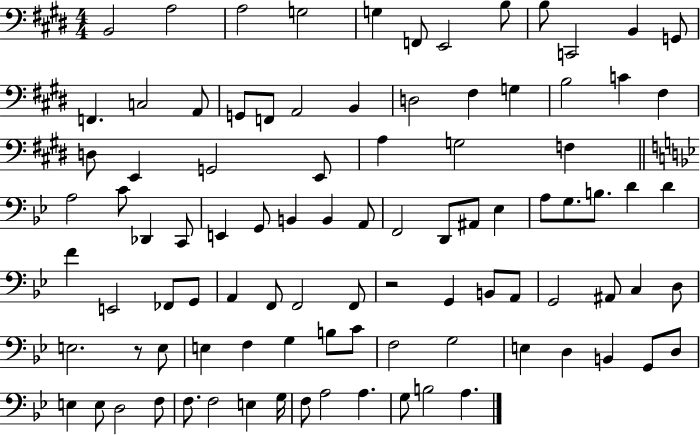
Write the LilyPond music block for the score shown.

{
  \clef bass
  \numericTimeSignature
  \time 4/4
  \key e \major
  b,2 a2 | a2 g2 | g4 f,8 e,2 b8 | b8 c,2 b,4 g,8 | \break f,4. c2 a,8 | g,8 f,8 a,2 b,4 | d2 fis4 g4 | b2 c'4 fis4 | \break d8 e,4 g,2 e,8 | a4 g2 f4 | \bar "||" \break \key bes \major a2 c'8 des,4 c,8 | e,4 g,8 b,4 b,4 a,8 | f,2 d,8 ais,8 ees4 | a8 g8. b8. d'4 d'4 | \break f'4 e,2 fes,8 g,8 | a,4 f,8 f,2 f,8 | r2 g,4 b,8 a,8 | g,2 ais,8 c4 d8 | \break e2. r8 e8 | e4 f4 g4 b8 c'8 | f2 g2 | e4 d4 b,4 g,8 d8 | \break e4 e8 d2 f8 | f8. f2 e4 g16 | f8 a2 a4. | g8 b2 a4. | \break \bar "|."
}